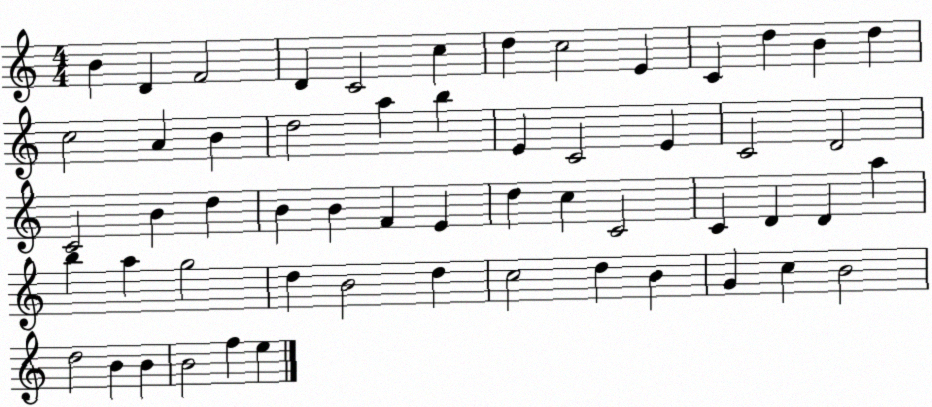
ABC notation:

X:1
T:
M:4/4
L:1/8
K:C
B2 D2 F4 | D2 C4 c2 | d2 c4 E2 | C2 d2 B2 d2 |
c4 A2 B2 | d4 a2 b2 | E2 C4 E2 | C4 D4 |
C4 B2 d2 | B2 B2 F2 E2 | d2 c2 C4 | C2 D2 D2 a2 |
b2 a2 g4 | d2 B4 d2 | c4 d2 B2 | G2 c2 B4 |
d4 B2 B2 | B4 f2 e2 |]